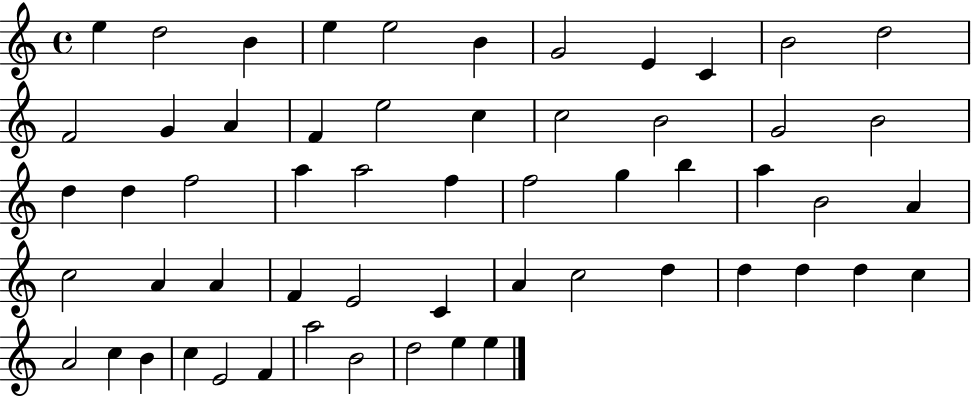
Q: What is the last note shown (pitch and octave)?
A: E5